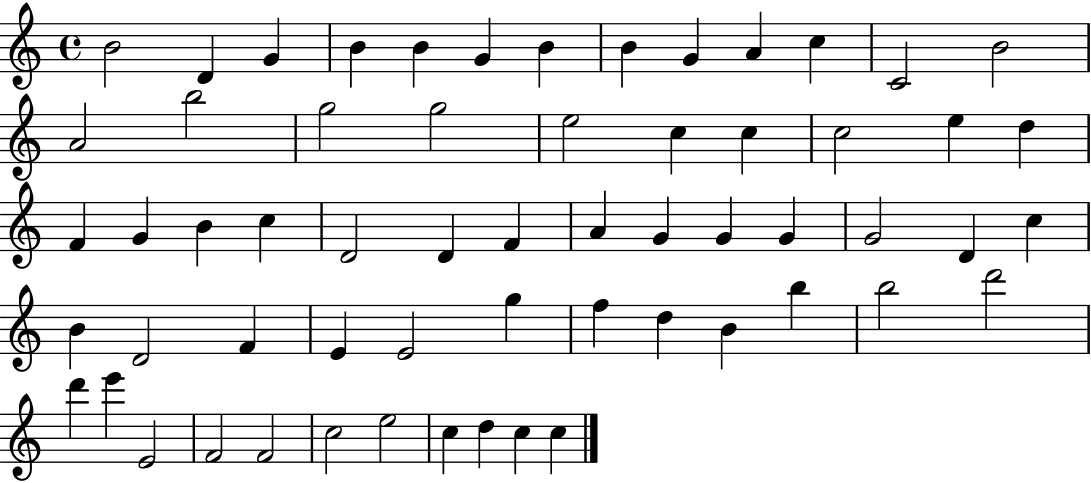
{
  \clef treble
  \time 4/4
  \defaultTimeSignature
  \key c \major
  b'2 d'4 g'4 | b'4 b'4 g'4 b'4 | b'4 g'4 a'4 c''4 | c'2 b'2 | \break a'2 b''2 | g''2 g''2 | e''2 c''4 c''4 | c''2 e''4 d''4 | \break f'4 g'4 b'4 c''4 | d'2 d'4 f'4 | a'4 g'4 g'4 g'4 | g'2 d'4 c''4 | \break b'4 d'2 f'4 | e'4 e'2 g''4 | f''4 d''4 b'4 b''4 | b''2 d'''2 | \break d'''4 e'''4 e'2 | f'2 f'2 | c''2 e''2 | c''4 d''4 c''4 c''4 | \break \bar "|."
}